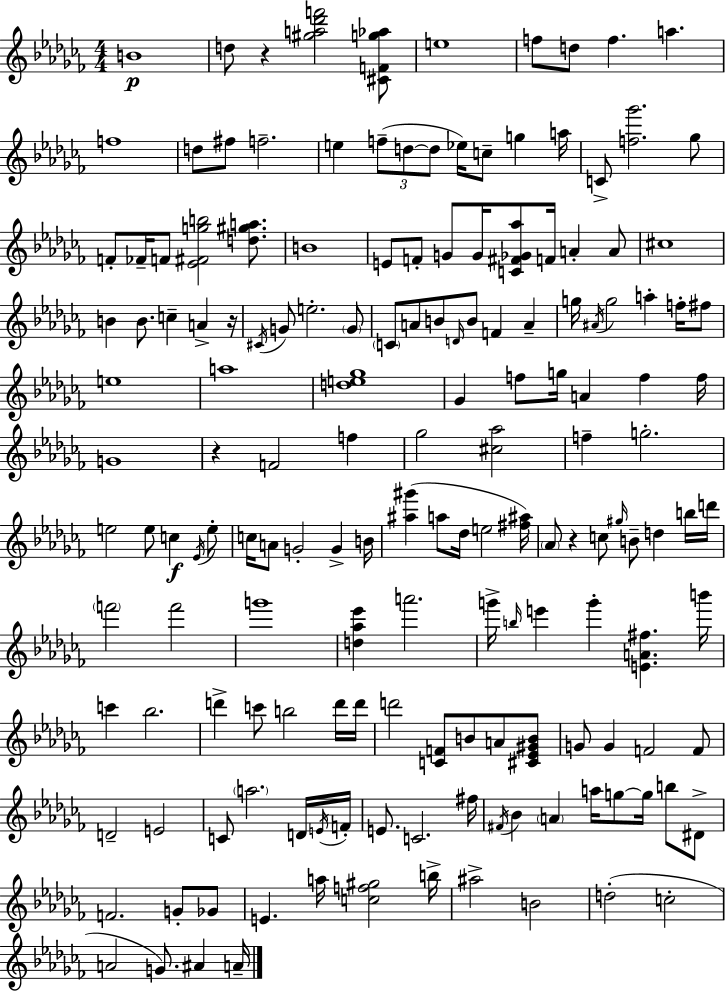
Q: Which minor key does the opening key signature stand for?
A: Ab minor